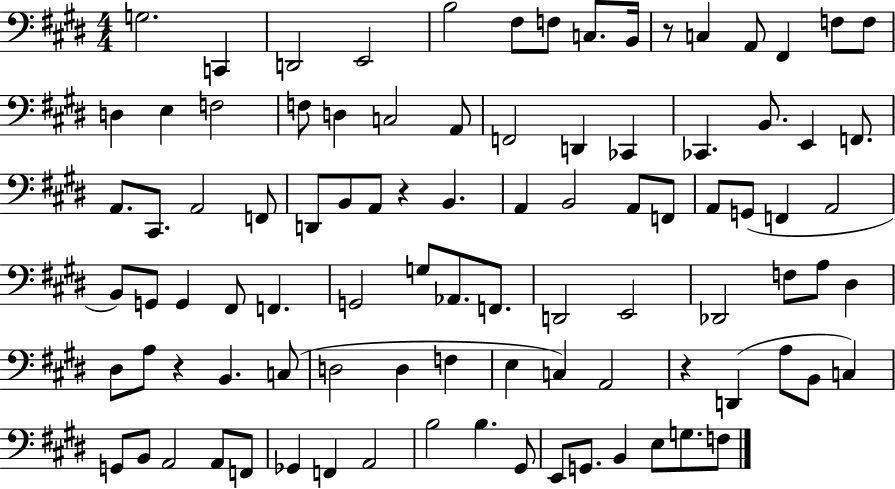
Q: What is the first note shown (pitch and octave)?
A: G3